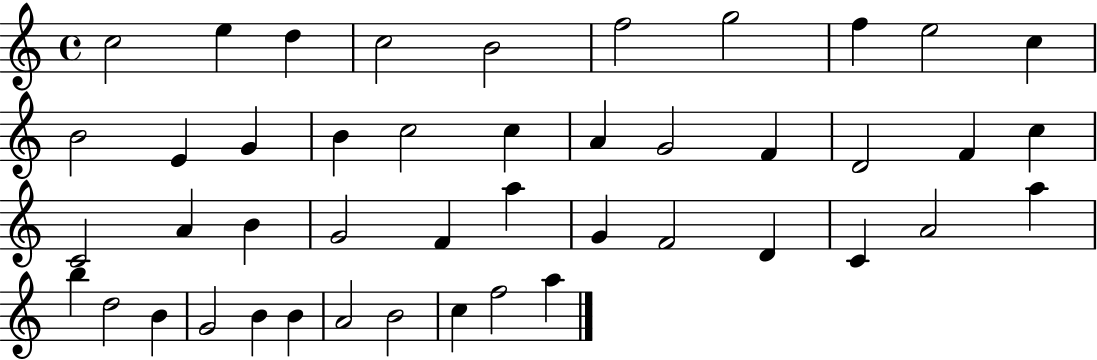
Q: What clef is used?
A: treble